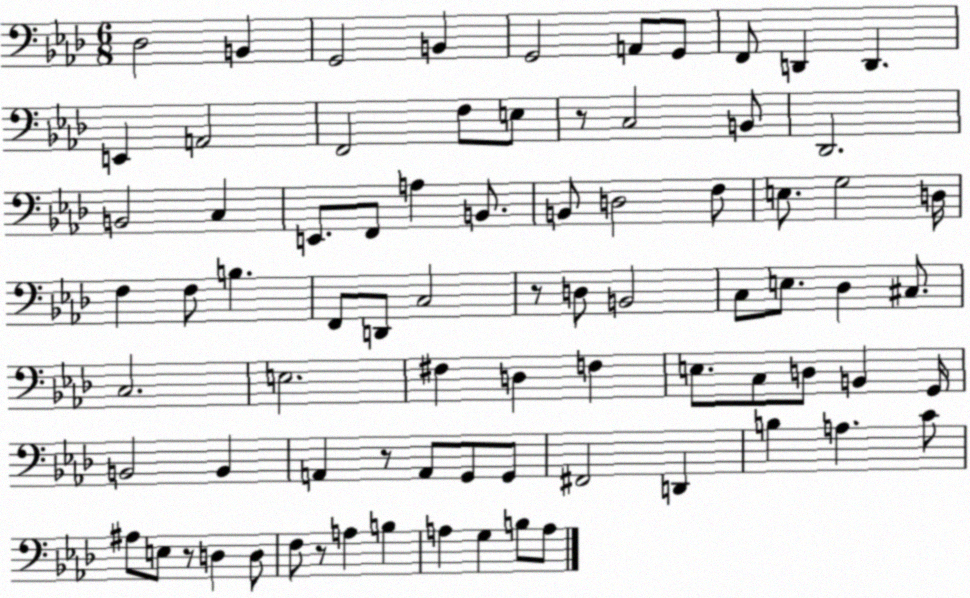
X:1
T:
M:6/8
L:1/8
K:Ab clef=bass
D,4 =B,,2 | G,,4 =B,,2 | G,,4 =A,, G,, | F,, =D,,2 =D,,3 |
=E,,2 =A,,4 | F,,4 F, =E, | z C,4 =B,, | D,,6 |
=B,,4 C,2 | =E,,3/2 F,, =A,2 =B,,3/2 | =B,, =D,4 F, | =E,3/2 G,4 =D,/2 |
F,2 F, =B,3 | F,, =D,, C,4 | z =D, =B,,4 | C, =E,3/2 D,2 ^C,3/2 |
C,6 | =E,6 | ^F,2 =D,2 =F,2 | =E,3/2 C, =D, =B,,2 G,,/2 |
=B,,4 =B,,2 | =A,,2 z =A,, G,, G,, | ^F,,4 =D,,2 | =B,2 =A,3 C |
^A, =E, z =D,2 =D, | F, z =A,2 =B,2 | =A,2 G,2 =B, =A, |]